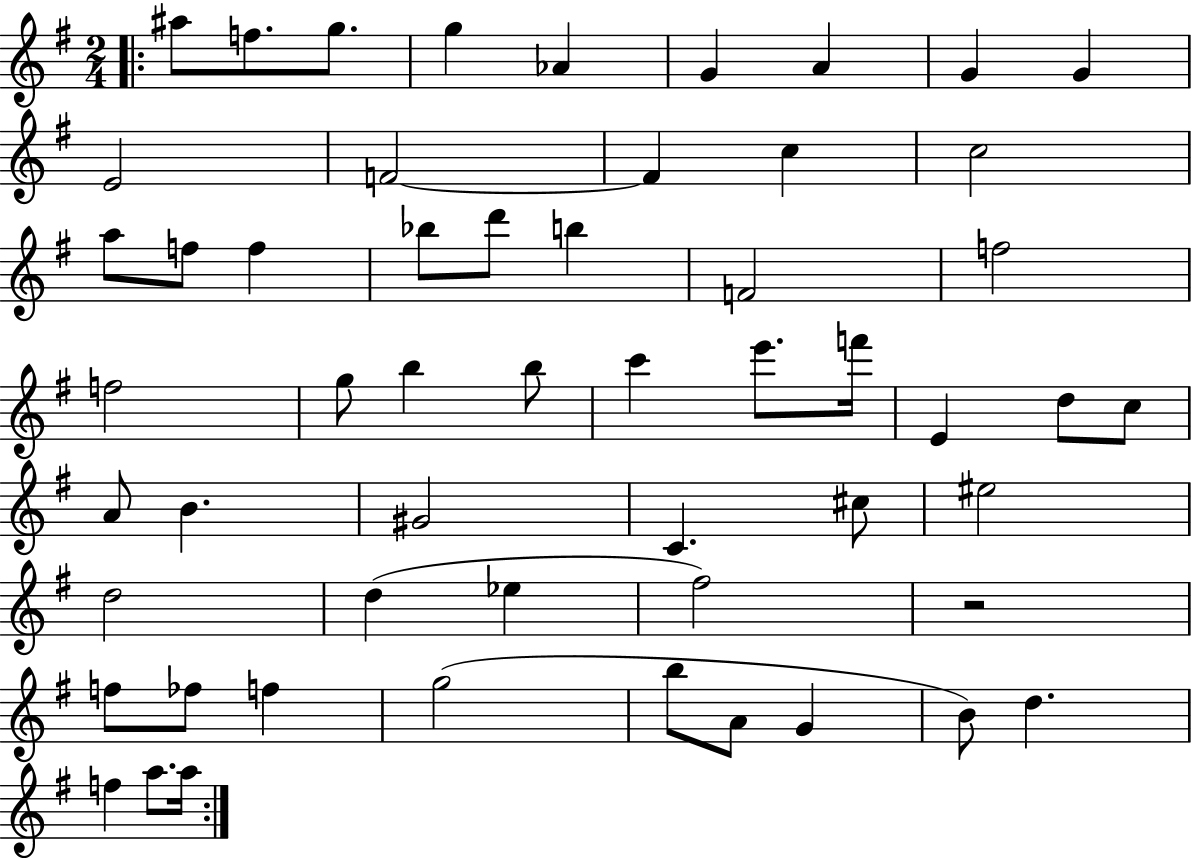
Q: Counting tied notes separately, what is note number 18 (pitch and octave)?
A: Bb5